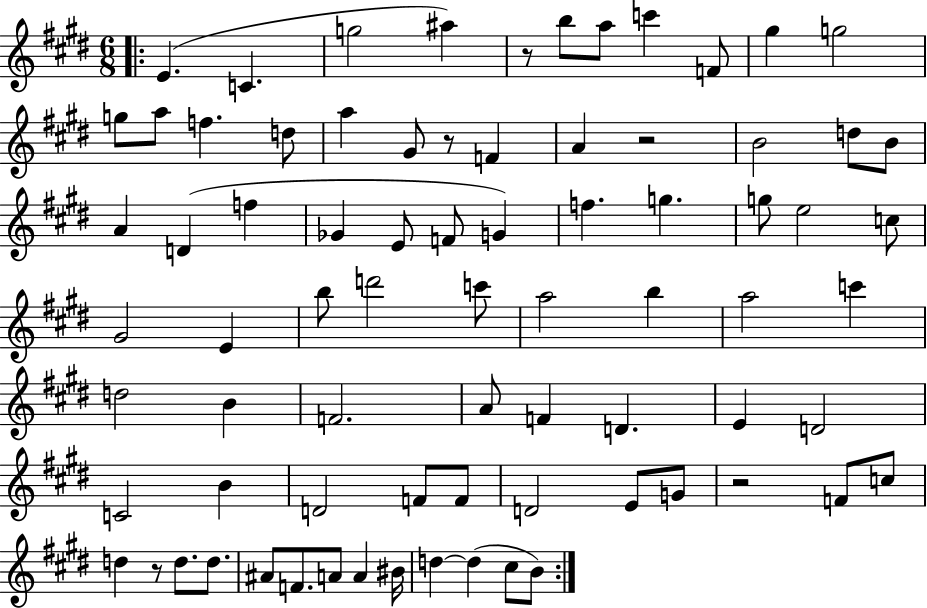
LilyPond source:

{
  \clef treble
  \numericTimeSignature
  \time 6/8
  \key e \major
  \repeat volta 2 { \bar ".|:" e'4.( c'4. | g''2 ais''4) | r8 b''8 a''8 c'''4 f'8 | gis''4 g''2 | \break g''8 a''8 f''4. d''8 | a''4 gis'8 r8 f'4 | a'4 r2 | b'2 d''8 b'8 | \break a'4 d'4( f''4 | ges'4 e'8 f'8 g'4) | f''4. g''4. | g''8 e''2 c''8 | \break gis'2 e'4 | b''8 d'''2 c'''8 | a''2 b''4 | a''2 c'''4 | \break d''2 b'4 | f'2. | a'8 f'4 d'4. | e'4 d'2 | \break c'2 b'4 | d'2 f'8 f'8 | d'2 e'8 g'8 | r2 f'8 c''8 | \break d''4 r8 d''8. d''8. | ais'8 f'8. a'8 a'4 bis'16 | d''4~ d''4( cis''8 b'8) | }
}